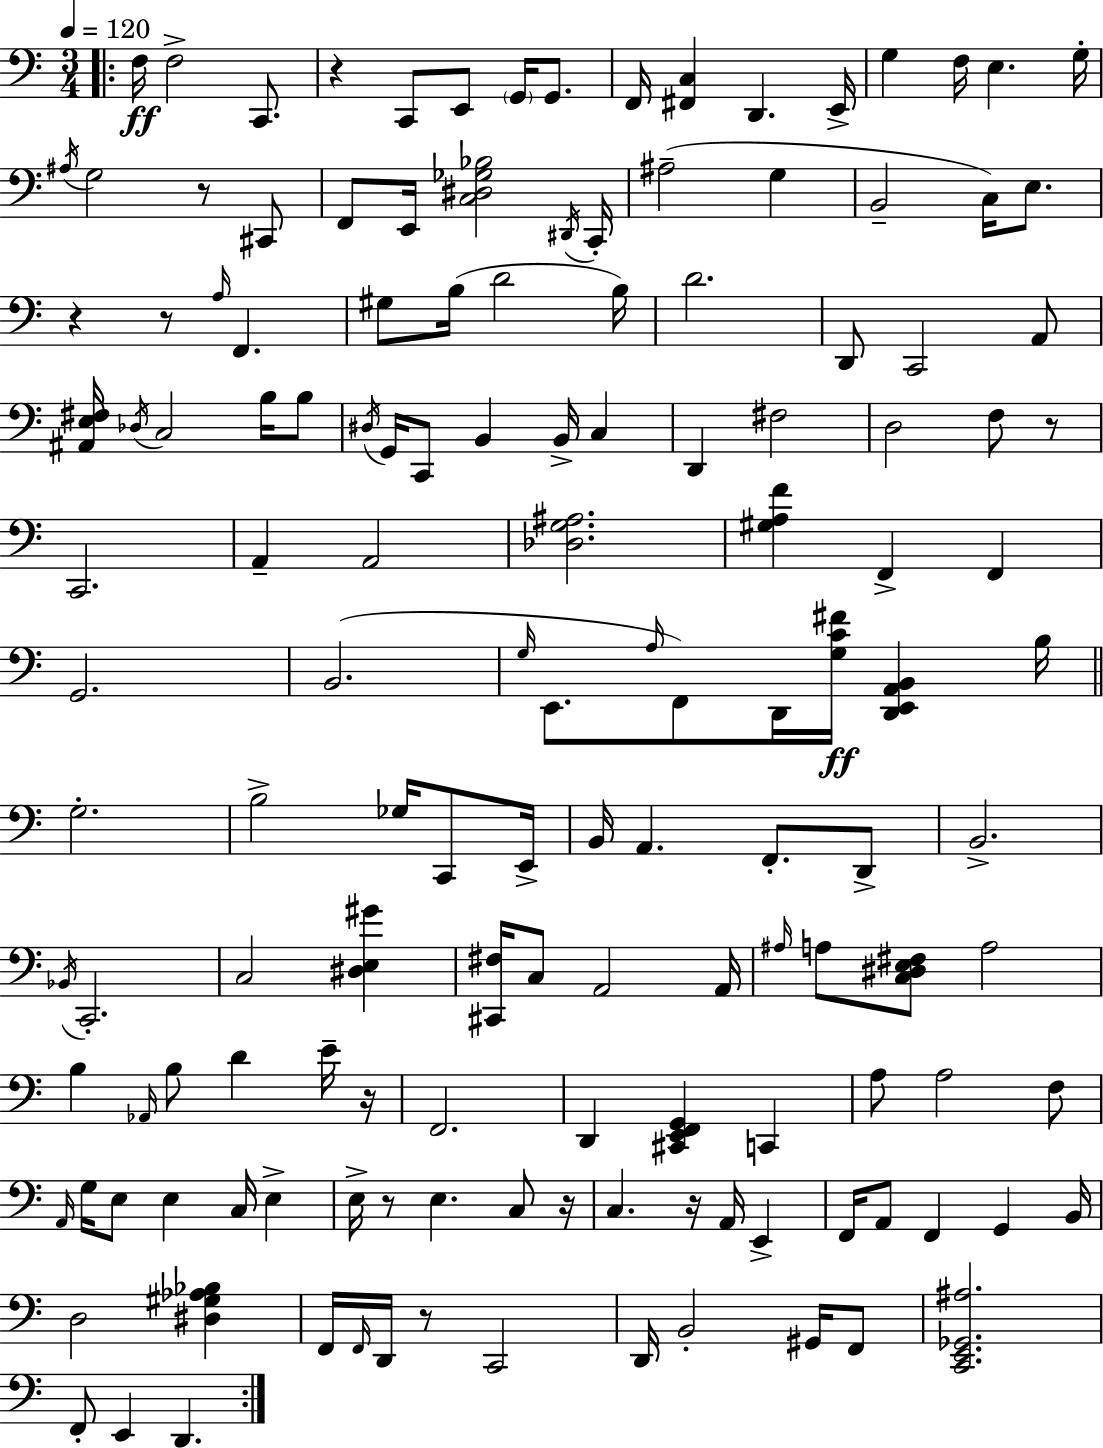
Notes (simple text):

F3/s F3/h C2/e. R/q C2/e E2/e G2/s G2/e. F2/s [F#2,C3]/q D2/q. E2/s G3/q F3/s E3/q. G3/s {A#3/s} G3/h R/e C#2/e F2/e E2/s [C3,D#3,Gb3,Bb3]/h {D#2/s} C2/s A#3/h G3/q B2/h C3/s E3/e. R/q R/e {A3/s} F2/q. G#3/e B3/s D4/h B3/s D4/h. D2/e C2/h A2/e [A#2,E3,F#3]/s {Db3/s} C3/h B3/s B3/e {D#3/s} G2/s C2/e B2/q B2/s C3/q D2/q F#3/h D3/h F3/e R/e C2/h. A2/q A2/h [Db3,G3,A#3]/h. [G#3,A3,F4]/q F2/q F2/q G2/h. B2/h. {G3/s} E2/e. {A3/s} F2/e D2/s [G3,C4,F#4]/s [D2,E2,A2,B2]/q B3/s G3/h. B3/h Gb3/s C2/e E2/s B2/s A2/q. F2/e. D2/e B2/h. {Bb2/s} C2/h. C3/h [D#3,E3,G#4]/q [C#2,F#3]/s C3/e A2/h A2/s {A#3/s} A3/e [C3,D#3,E3,F#3]/e A3/h B3/q {Ab2/s} B3/e D4/q E4/s R/s F2/h. D2/q [C#2,E2,F2,G2]/q C2/q A3/e A3/h F3/e {A2/s} G3/s E3/e E3/q C3/s E3/q E3/s R/e E3/q. C3/e R/s C3/q. R/s A2/s E2/q F2/s A2/e F2/q G2/q B2/s D3/h [D#3,G#3,Ab3,Bb3]/q F2/s {F2/s} D2/s R/e C2/h D2/s B2/h G#2/s F2/e [C2,E2,Gb2,A#3]/h. F2/e E2/q D2/q.